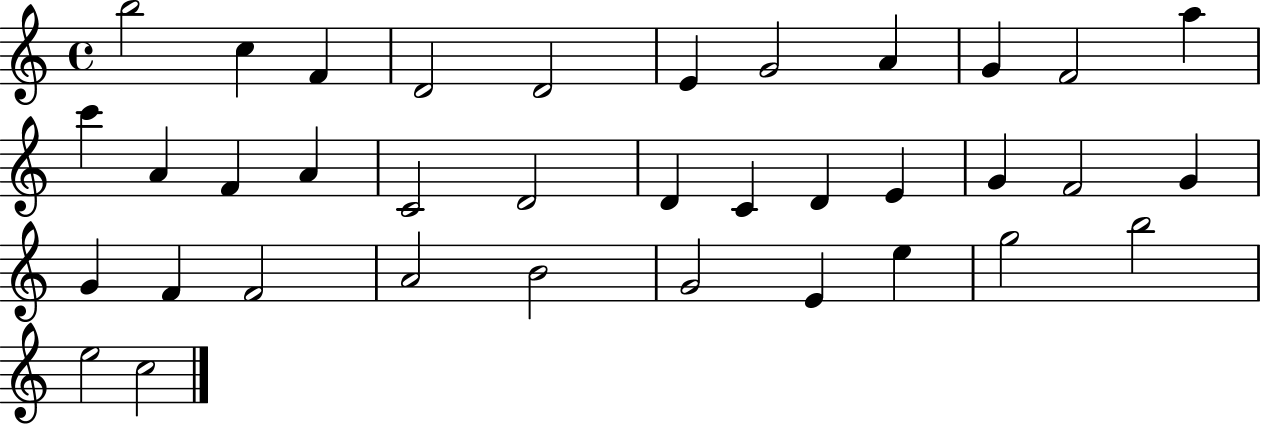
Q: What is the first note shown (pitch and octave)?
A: B5